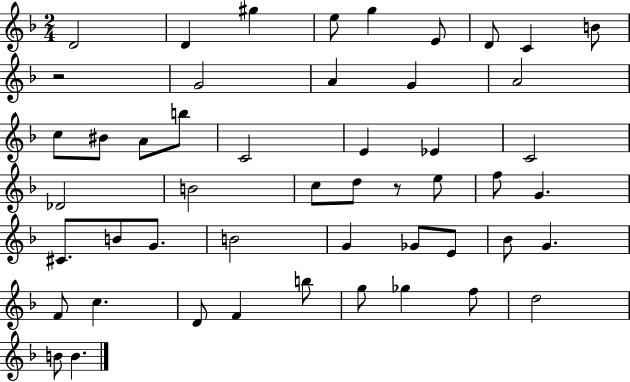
D4/h D4/q G#5/q E5/e G5/q E4/e D4/e C4/q B4/e R/h G4/h A4/q G4/q A4/h C5/e B#4/e A4/e B5/e C4/h E4/q Eb4/q C4/h Db4/h B4/h C5/e D5/e R/e E5/e F5/e G4/q. C#4/e. B4/e G4/e. B4/h G4/q Gb4/e E4/e Bb4/e G4/q. F4/e C5/q. D4/e F4/q B5/e G5/e Gb5/q F5/e D5/h B4/e B4/q.